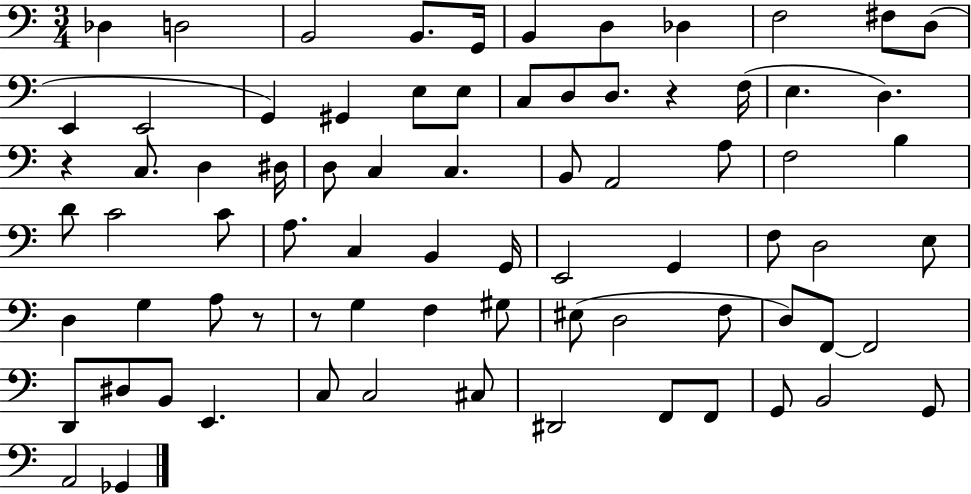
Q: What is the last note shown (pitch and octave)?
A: Gb2